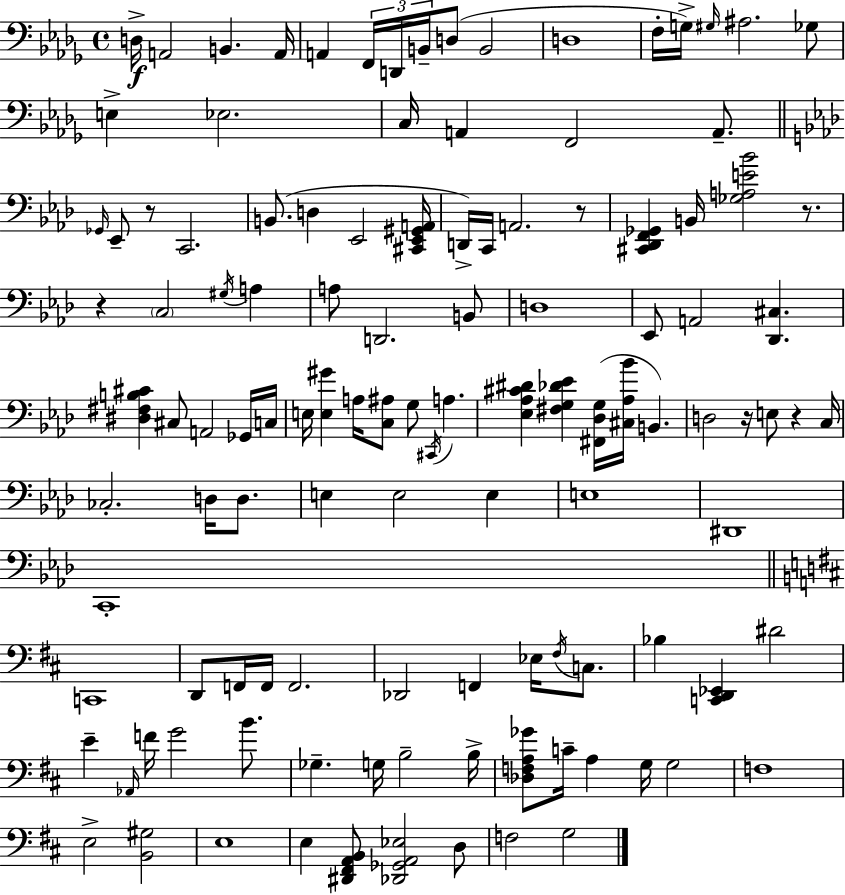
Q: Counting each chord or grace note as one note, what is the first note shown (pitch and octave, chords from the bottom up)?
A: D3